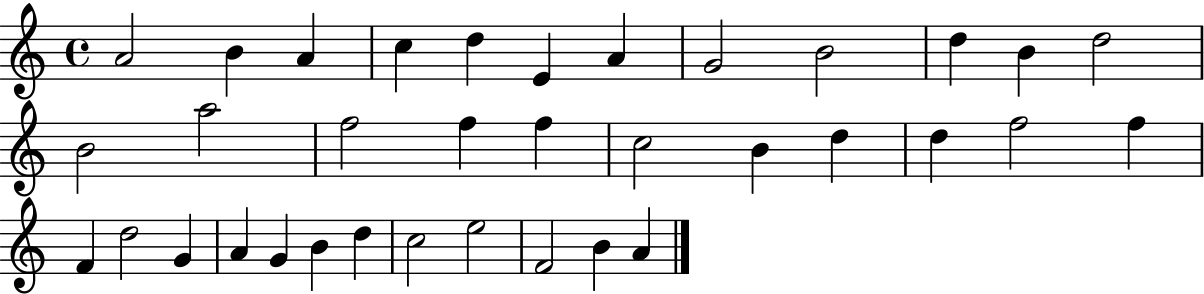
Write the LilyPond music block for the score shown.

{
  \clef treble
  \time 4/4
  \defaultTimeSignature
  \key c \major
  a'2 b'4 a'4 | c''4 d''4 e'4 a'4 | g'2 b'2 | d''4 b'4 d''2 | \break b'2 a''2 | f''2 f''4 f''4 | c''2 b'4 d''4 | d''4 f''2 f''4 | \break f'4 d''2 g'4 | a'4 g'4 b'4 d''4 | c''2 e''2 | f'2 b'4 a'4 | \break \bar "|."
}